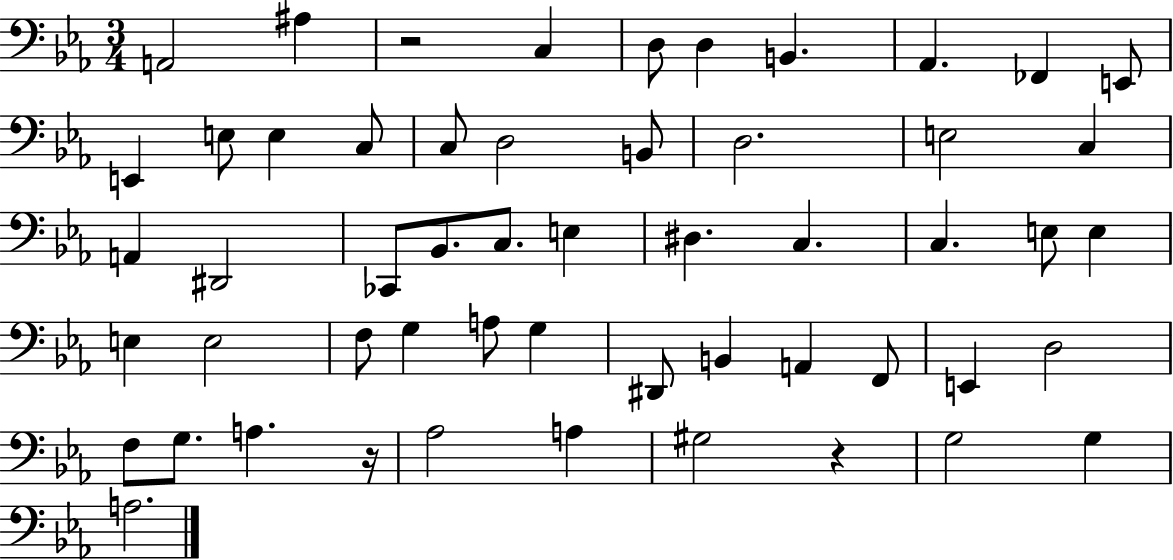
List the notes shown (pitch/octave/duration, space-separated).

A2/h A#3/q R/h C3/q D3/e D3/q B2/q. Ab2/q. Fb2/q E2/e E2/q E3/e E3/q C3/e C3/e D3/h B2/e D3/h. E3/h C3/q A2/q D#2/h Cb2/e Bb2/e. C3/e. E3/q D#3/q. C3/q. C3/q. E3/e E3/q E3/q E3/h F3/e G3/q A3/e G3/q D#2/e B2/q A2/q F2/e E2/q D3/h F3/e G3/e. A3/q. R/s Ab3/h A3/q G#3/h R/q G3/h G3/q A3/h.